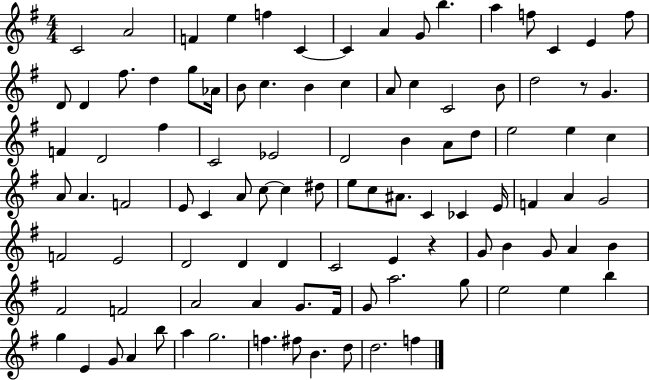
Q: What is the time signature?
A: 4/4